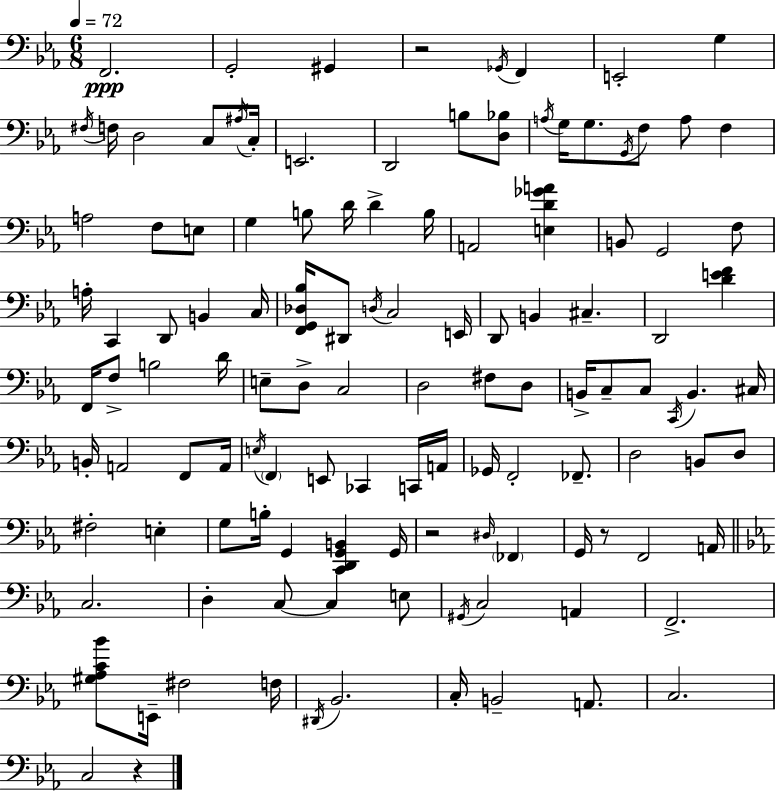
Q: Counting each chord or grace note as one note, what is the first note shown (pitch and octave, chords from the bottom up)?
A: F2